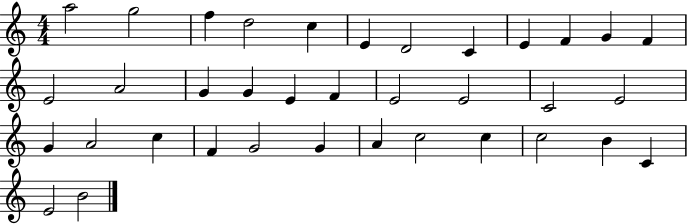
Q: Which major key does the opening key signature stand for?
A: C major